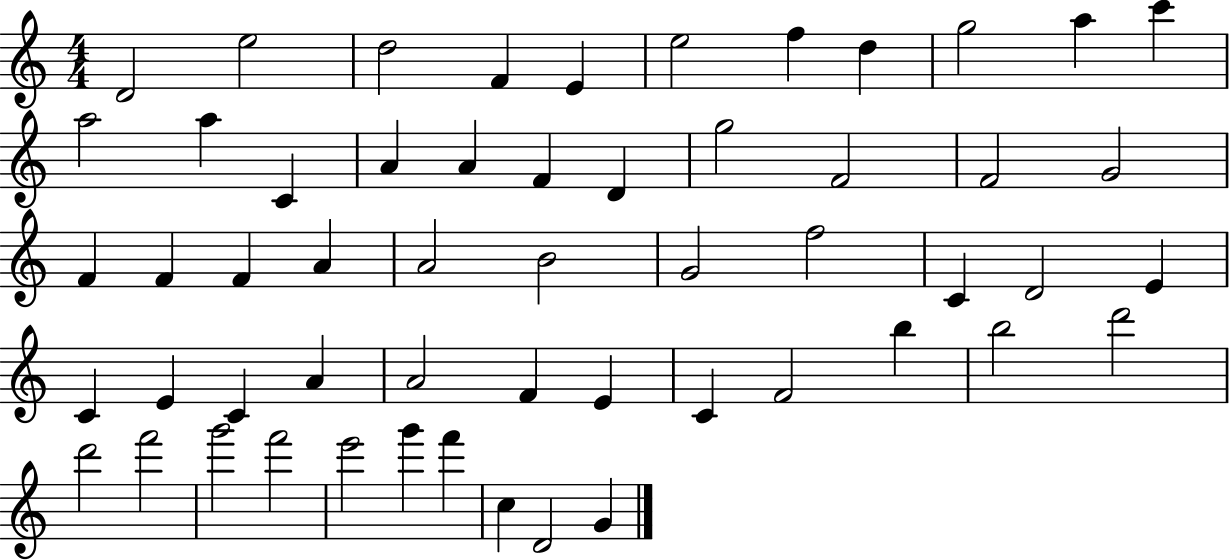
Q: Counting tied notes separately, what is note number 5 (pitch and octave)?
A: E4